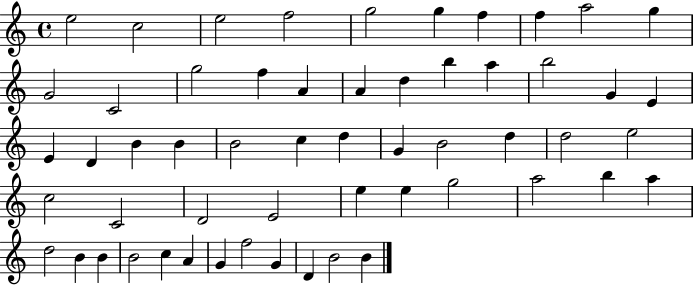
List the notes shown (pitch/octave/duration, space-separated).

E5/h C5/h E5/h F5/h G5/h G5/q F5/q F5/q A5/h G5/q G4/h C4/h G5/h F5/q A4/q A4/q D5/q B5/q A5/q B5/h G4/q E4/q E4/q D4/q B4/q B4/q B4/h C5/q D5/q G4/q B4/h D5/q D5/h E5/h C5/h C4/h D4/h E4/h E5/q E5/q G5/h A5/h B5/q A5/q D5/h B4/q B4/q B4/h C5/q A4/q G4/q F5/h G4/q D4/q B4/h B4/q